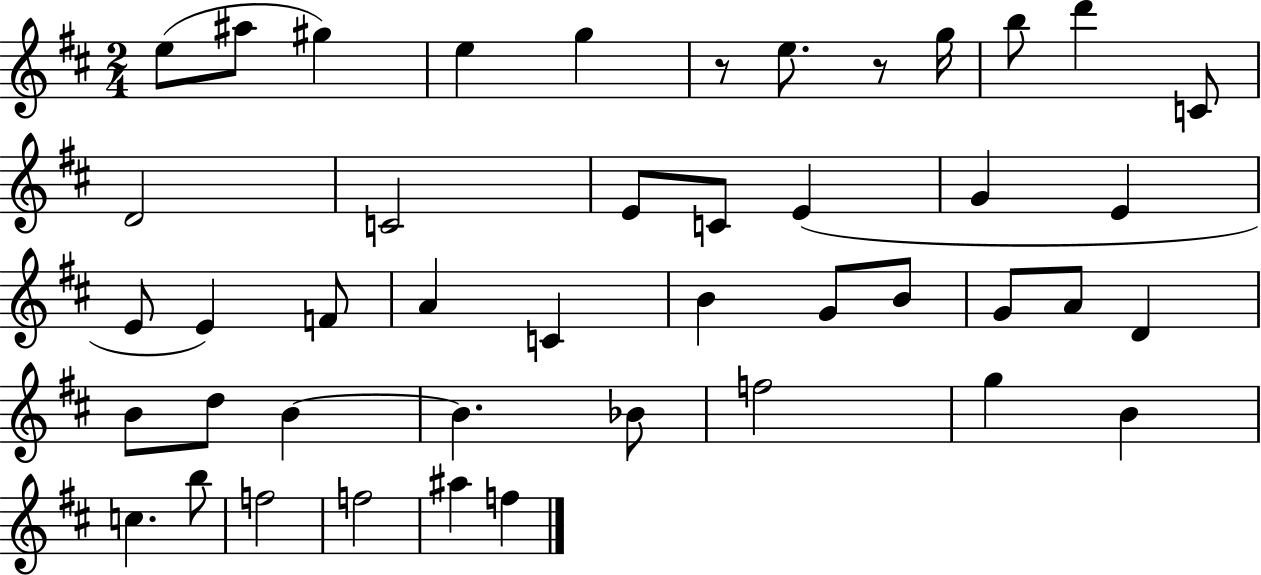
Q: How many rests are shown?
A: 2